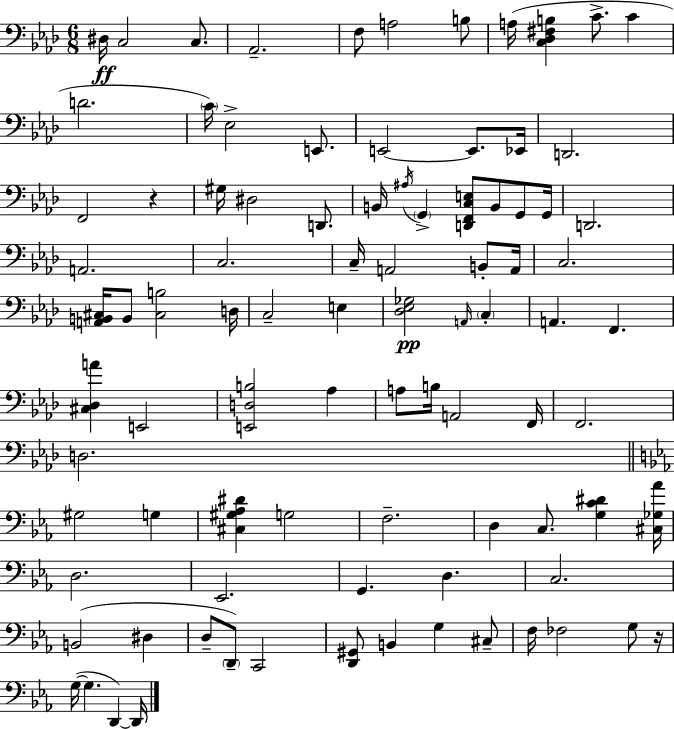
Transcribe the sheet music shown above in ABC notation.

X:1
T:
M:6/8
L:1/8
K:Ab clef=bass
!ff!^D,/2 C,4 C,3/2 | !tenuto!A,,6 | F, =A,4 =B, | (=A,/2 [C,D,^F,=B,]2 !accent!C3/2 C2 |
=D6 | C/2) !accent!E,4 =E,,3/2 | =E,,4- =E,,3/2 _E,,/2 | =D,,6 |
F,,4 z2 | ^G,/2 ^D,4 =D,,3/2 | =B,,/2 {/^A,/2} !accent!G,,2 [=D,,F,,C,=E,] =B,, G,, G,,/2 | =D,,6 |
=A,,6 | C,6 | !tenuto!C,/2 =A,,4 .=B,, =A,,/2 | C,6 |
[=A,,=B,,^C,]/2 =B,, [^C,=B,]4 =D,/2 | !tenuto!C,4 =E,2 | !pp![D,E,_G,]4 {=A,,/2} .C,2 | =A,,3 F,,3 |
[^C,D,=A]2 =E,,4 | [=E,,=D,=B,]4 A,2 | =A, =B,/2 =A,,4 F,,/2 | F,,6 |
=D,6 ||
K:Eb clef=bass
^G,4 =G,2 | [^C,^G,A,^D]2 =G,4 | !tenuto!F,6 | D,2 C,3/2 [G,C^D]2 [^C,_G,A]/2 |
D,6 | E,,6 | G,,3 D,3 | C,6 |
(=B,,4 ^D,2 | !tenuto!D, !tenuto!D,,) C,,4 | [D,,^G,,] =B,,2 =G,2 !tenuto!^C, | F,/2 _F,4 G, z/2 |
(G,/2- G,3 D,,2-) D,,/2 |]